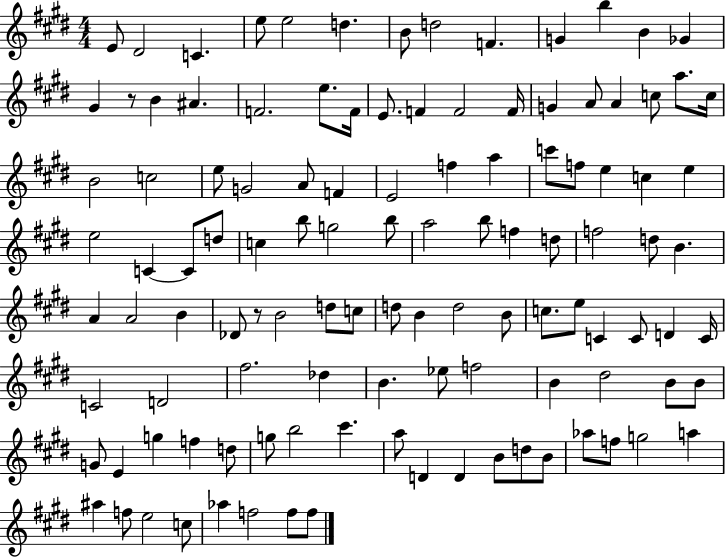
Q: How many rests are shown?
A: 2